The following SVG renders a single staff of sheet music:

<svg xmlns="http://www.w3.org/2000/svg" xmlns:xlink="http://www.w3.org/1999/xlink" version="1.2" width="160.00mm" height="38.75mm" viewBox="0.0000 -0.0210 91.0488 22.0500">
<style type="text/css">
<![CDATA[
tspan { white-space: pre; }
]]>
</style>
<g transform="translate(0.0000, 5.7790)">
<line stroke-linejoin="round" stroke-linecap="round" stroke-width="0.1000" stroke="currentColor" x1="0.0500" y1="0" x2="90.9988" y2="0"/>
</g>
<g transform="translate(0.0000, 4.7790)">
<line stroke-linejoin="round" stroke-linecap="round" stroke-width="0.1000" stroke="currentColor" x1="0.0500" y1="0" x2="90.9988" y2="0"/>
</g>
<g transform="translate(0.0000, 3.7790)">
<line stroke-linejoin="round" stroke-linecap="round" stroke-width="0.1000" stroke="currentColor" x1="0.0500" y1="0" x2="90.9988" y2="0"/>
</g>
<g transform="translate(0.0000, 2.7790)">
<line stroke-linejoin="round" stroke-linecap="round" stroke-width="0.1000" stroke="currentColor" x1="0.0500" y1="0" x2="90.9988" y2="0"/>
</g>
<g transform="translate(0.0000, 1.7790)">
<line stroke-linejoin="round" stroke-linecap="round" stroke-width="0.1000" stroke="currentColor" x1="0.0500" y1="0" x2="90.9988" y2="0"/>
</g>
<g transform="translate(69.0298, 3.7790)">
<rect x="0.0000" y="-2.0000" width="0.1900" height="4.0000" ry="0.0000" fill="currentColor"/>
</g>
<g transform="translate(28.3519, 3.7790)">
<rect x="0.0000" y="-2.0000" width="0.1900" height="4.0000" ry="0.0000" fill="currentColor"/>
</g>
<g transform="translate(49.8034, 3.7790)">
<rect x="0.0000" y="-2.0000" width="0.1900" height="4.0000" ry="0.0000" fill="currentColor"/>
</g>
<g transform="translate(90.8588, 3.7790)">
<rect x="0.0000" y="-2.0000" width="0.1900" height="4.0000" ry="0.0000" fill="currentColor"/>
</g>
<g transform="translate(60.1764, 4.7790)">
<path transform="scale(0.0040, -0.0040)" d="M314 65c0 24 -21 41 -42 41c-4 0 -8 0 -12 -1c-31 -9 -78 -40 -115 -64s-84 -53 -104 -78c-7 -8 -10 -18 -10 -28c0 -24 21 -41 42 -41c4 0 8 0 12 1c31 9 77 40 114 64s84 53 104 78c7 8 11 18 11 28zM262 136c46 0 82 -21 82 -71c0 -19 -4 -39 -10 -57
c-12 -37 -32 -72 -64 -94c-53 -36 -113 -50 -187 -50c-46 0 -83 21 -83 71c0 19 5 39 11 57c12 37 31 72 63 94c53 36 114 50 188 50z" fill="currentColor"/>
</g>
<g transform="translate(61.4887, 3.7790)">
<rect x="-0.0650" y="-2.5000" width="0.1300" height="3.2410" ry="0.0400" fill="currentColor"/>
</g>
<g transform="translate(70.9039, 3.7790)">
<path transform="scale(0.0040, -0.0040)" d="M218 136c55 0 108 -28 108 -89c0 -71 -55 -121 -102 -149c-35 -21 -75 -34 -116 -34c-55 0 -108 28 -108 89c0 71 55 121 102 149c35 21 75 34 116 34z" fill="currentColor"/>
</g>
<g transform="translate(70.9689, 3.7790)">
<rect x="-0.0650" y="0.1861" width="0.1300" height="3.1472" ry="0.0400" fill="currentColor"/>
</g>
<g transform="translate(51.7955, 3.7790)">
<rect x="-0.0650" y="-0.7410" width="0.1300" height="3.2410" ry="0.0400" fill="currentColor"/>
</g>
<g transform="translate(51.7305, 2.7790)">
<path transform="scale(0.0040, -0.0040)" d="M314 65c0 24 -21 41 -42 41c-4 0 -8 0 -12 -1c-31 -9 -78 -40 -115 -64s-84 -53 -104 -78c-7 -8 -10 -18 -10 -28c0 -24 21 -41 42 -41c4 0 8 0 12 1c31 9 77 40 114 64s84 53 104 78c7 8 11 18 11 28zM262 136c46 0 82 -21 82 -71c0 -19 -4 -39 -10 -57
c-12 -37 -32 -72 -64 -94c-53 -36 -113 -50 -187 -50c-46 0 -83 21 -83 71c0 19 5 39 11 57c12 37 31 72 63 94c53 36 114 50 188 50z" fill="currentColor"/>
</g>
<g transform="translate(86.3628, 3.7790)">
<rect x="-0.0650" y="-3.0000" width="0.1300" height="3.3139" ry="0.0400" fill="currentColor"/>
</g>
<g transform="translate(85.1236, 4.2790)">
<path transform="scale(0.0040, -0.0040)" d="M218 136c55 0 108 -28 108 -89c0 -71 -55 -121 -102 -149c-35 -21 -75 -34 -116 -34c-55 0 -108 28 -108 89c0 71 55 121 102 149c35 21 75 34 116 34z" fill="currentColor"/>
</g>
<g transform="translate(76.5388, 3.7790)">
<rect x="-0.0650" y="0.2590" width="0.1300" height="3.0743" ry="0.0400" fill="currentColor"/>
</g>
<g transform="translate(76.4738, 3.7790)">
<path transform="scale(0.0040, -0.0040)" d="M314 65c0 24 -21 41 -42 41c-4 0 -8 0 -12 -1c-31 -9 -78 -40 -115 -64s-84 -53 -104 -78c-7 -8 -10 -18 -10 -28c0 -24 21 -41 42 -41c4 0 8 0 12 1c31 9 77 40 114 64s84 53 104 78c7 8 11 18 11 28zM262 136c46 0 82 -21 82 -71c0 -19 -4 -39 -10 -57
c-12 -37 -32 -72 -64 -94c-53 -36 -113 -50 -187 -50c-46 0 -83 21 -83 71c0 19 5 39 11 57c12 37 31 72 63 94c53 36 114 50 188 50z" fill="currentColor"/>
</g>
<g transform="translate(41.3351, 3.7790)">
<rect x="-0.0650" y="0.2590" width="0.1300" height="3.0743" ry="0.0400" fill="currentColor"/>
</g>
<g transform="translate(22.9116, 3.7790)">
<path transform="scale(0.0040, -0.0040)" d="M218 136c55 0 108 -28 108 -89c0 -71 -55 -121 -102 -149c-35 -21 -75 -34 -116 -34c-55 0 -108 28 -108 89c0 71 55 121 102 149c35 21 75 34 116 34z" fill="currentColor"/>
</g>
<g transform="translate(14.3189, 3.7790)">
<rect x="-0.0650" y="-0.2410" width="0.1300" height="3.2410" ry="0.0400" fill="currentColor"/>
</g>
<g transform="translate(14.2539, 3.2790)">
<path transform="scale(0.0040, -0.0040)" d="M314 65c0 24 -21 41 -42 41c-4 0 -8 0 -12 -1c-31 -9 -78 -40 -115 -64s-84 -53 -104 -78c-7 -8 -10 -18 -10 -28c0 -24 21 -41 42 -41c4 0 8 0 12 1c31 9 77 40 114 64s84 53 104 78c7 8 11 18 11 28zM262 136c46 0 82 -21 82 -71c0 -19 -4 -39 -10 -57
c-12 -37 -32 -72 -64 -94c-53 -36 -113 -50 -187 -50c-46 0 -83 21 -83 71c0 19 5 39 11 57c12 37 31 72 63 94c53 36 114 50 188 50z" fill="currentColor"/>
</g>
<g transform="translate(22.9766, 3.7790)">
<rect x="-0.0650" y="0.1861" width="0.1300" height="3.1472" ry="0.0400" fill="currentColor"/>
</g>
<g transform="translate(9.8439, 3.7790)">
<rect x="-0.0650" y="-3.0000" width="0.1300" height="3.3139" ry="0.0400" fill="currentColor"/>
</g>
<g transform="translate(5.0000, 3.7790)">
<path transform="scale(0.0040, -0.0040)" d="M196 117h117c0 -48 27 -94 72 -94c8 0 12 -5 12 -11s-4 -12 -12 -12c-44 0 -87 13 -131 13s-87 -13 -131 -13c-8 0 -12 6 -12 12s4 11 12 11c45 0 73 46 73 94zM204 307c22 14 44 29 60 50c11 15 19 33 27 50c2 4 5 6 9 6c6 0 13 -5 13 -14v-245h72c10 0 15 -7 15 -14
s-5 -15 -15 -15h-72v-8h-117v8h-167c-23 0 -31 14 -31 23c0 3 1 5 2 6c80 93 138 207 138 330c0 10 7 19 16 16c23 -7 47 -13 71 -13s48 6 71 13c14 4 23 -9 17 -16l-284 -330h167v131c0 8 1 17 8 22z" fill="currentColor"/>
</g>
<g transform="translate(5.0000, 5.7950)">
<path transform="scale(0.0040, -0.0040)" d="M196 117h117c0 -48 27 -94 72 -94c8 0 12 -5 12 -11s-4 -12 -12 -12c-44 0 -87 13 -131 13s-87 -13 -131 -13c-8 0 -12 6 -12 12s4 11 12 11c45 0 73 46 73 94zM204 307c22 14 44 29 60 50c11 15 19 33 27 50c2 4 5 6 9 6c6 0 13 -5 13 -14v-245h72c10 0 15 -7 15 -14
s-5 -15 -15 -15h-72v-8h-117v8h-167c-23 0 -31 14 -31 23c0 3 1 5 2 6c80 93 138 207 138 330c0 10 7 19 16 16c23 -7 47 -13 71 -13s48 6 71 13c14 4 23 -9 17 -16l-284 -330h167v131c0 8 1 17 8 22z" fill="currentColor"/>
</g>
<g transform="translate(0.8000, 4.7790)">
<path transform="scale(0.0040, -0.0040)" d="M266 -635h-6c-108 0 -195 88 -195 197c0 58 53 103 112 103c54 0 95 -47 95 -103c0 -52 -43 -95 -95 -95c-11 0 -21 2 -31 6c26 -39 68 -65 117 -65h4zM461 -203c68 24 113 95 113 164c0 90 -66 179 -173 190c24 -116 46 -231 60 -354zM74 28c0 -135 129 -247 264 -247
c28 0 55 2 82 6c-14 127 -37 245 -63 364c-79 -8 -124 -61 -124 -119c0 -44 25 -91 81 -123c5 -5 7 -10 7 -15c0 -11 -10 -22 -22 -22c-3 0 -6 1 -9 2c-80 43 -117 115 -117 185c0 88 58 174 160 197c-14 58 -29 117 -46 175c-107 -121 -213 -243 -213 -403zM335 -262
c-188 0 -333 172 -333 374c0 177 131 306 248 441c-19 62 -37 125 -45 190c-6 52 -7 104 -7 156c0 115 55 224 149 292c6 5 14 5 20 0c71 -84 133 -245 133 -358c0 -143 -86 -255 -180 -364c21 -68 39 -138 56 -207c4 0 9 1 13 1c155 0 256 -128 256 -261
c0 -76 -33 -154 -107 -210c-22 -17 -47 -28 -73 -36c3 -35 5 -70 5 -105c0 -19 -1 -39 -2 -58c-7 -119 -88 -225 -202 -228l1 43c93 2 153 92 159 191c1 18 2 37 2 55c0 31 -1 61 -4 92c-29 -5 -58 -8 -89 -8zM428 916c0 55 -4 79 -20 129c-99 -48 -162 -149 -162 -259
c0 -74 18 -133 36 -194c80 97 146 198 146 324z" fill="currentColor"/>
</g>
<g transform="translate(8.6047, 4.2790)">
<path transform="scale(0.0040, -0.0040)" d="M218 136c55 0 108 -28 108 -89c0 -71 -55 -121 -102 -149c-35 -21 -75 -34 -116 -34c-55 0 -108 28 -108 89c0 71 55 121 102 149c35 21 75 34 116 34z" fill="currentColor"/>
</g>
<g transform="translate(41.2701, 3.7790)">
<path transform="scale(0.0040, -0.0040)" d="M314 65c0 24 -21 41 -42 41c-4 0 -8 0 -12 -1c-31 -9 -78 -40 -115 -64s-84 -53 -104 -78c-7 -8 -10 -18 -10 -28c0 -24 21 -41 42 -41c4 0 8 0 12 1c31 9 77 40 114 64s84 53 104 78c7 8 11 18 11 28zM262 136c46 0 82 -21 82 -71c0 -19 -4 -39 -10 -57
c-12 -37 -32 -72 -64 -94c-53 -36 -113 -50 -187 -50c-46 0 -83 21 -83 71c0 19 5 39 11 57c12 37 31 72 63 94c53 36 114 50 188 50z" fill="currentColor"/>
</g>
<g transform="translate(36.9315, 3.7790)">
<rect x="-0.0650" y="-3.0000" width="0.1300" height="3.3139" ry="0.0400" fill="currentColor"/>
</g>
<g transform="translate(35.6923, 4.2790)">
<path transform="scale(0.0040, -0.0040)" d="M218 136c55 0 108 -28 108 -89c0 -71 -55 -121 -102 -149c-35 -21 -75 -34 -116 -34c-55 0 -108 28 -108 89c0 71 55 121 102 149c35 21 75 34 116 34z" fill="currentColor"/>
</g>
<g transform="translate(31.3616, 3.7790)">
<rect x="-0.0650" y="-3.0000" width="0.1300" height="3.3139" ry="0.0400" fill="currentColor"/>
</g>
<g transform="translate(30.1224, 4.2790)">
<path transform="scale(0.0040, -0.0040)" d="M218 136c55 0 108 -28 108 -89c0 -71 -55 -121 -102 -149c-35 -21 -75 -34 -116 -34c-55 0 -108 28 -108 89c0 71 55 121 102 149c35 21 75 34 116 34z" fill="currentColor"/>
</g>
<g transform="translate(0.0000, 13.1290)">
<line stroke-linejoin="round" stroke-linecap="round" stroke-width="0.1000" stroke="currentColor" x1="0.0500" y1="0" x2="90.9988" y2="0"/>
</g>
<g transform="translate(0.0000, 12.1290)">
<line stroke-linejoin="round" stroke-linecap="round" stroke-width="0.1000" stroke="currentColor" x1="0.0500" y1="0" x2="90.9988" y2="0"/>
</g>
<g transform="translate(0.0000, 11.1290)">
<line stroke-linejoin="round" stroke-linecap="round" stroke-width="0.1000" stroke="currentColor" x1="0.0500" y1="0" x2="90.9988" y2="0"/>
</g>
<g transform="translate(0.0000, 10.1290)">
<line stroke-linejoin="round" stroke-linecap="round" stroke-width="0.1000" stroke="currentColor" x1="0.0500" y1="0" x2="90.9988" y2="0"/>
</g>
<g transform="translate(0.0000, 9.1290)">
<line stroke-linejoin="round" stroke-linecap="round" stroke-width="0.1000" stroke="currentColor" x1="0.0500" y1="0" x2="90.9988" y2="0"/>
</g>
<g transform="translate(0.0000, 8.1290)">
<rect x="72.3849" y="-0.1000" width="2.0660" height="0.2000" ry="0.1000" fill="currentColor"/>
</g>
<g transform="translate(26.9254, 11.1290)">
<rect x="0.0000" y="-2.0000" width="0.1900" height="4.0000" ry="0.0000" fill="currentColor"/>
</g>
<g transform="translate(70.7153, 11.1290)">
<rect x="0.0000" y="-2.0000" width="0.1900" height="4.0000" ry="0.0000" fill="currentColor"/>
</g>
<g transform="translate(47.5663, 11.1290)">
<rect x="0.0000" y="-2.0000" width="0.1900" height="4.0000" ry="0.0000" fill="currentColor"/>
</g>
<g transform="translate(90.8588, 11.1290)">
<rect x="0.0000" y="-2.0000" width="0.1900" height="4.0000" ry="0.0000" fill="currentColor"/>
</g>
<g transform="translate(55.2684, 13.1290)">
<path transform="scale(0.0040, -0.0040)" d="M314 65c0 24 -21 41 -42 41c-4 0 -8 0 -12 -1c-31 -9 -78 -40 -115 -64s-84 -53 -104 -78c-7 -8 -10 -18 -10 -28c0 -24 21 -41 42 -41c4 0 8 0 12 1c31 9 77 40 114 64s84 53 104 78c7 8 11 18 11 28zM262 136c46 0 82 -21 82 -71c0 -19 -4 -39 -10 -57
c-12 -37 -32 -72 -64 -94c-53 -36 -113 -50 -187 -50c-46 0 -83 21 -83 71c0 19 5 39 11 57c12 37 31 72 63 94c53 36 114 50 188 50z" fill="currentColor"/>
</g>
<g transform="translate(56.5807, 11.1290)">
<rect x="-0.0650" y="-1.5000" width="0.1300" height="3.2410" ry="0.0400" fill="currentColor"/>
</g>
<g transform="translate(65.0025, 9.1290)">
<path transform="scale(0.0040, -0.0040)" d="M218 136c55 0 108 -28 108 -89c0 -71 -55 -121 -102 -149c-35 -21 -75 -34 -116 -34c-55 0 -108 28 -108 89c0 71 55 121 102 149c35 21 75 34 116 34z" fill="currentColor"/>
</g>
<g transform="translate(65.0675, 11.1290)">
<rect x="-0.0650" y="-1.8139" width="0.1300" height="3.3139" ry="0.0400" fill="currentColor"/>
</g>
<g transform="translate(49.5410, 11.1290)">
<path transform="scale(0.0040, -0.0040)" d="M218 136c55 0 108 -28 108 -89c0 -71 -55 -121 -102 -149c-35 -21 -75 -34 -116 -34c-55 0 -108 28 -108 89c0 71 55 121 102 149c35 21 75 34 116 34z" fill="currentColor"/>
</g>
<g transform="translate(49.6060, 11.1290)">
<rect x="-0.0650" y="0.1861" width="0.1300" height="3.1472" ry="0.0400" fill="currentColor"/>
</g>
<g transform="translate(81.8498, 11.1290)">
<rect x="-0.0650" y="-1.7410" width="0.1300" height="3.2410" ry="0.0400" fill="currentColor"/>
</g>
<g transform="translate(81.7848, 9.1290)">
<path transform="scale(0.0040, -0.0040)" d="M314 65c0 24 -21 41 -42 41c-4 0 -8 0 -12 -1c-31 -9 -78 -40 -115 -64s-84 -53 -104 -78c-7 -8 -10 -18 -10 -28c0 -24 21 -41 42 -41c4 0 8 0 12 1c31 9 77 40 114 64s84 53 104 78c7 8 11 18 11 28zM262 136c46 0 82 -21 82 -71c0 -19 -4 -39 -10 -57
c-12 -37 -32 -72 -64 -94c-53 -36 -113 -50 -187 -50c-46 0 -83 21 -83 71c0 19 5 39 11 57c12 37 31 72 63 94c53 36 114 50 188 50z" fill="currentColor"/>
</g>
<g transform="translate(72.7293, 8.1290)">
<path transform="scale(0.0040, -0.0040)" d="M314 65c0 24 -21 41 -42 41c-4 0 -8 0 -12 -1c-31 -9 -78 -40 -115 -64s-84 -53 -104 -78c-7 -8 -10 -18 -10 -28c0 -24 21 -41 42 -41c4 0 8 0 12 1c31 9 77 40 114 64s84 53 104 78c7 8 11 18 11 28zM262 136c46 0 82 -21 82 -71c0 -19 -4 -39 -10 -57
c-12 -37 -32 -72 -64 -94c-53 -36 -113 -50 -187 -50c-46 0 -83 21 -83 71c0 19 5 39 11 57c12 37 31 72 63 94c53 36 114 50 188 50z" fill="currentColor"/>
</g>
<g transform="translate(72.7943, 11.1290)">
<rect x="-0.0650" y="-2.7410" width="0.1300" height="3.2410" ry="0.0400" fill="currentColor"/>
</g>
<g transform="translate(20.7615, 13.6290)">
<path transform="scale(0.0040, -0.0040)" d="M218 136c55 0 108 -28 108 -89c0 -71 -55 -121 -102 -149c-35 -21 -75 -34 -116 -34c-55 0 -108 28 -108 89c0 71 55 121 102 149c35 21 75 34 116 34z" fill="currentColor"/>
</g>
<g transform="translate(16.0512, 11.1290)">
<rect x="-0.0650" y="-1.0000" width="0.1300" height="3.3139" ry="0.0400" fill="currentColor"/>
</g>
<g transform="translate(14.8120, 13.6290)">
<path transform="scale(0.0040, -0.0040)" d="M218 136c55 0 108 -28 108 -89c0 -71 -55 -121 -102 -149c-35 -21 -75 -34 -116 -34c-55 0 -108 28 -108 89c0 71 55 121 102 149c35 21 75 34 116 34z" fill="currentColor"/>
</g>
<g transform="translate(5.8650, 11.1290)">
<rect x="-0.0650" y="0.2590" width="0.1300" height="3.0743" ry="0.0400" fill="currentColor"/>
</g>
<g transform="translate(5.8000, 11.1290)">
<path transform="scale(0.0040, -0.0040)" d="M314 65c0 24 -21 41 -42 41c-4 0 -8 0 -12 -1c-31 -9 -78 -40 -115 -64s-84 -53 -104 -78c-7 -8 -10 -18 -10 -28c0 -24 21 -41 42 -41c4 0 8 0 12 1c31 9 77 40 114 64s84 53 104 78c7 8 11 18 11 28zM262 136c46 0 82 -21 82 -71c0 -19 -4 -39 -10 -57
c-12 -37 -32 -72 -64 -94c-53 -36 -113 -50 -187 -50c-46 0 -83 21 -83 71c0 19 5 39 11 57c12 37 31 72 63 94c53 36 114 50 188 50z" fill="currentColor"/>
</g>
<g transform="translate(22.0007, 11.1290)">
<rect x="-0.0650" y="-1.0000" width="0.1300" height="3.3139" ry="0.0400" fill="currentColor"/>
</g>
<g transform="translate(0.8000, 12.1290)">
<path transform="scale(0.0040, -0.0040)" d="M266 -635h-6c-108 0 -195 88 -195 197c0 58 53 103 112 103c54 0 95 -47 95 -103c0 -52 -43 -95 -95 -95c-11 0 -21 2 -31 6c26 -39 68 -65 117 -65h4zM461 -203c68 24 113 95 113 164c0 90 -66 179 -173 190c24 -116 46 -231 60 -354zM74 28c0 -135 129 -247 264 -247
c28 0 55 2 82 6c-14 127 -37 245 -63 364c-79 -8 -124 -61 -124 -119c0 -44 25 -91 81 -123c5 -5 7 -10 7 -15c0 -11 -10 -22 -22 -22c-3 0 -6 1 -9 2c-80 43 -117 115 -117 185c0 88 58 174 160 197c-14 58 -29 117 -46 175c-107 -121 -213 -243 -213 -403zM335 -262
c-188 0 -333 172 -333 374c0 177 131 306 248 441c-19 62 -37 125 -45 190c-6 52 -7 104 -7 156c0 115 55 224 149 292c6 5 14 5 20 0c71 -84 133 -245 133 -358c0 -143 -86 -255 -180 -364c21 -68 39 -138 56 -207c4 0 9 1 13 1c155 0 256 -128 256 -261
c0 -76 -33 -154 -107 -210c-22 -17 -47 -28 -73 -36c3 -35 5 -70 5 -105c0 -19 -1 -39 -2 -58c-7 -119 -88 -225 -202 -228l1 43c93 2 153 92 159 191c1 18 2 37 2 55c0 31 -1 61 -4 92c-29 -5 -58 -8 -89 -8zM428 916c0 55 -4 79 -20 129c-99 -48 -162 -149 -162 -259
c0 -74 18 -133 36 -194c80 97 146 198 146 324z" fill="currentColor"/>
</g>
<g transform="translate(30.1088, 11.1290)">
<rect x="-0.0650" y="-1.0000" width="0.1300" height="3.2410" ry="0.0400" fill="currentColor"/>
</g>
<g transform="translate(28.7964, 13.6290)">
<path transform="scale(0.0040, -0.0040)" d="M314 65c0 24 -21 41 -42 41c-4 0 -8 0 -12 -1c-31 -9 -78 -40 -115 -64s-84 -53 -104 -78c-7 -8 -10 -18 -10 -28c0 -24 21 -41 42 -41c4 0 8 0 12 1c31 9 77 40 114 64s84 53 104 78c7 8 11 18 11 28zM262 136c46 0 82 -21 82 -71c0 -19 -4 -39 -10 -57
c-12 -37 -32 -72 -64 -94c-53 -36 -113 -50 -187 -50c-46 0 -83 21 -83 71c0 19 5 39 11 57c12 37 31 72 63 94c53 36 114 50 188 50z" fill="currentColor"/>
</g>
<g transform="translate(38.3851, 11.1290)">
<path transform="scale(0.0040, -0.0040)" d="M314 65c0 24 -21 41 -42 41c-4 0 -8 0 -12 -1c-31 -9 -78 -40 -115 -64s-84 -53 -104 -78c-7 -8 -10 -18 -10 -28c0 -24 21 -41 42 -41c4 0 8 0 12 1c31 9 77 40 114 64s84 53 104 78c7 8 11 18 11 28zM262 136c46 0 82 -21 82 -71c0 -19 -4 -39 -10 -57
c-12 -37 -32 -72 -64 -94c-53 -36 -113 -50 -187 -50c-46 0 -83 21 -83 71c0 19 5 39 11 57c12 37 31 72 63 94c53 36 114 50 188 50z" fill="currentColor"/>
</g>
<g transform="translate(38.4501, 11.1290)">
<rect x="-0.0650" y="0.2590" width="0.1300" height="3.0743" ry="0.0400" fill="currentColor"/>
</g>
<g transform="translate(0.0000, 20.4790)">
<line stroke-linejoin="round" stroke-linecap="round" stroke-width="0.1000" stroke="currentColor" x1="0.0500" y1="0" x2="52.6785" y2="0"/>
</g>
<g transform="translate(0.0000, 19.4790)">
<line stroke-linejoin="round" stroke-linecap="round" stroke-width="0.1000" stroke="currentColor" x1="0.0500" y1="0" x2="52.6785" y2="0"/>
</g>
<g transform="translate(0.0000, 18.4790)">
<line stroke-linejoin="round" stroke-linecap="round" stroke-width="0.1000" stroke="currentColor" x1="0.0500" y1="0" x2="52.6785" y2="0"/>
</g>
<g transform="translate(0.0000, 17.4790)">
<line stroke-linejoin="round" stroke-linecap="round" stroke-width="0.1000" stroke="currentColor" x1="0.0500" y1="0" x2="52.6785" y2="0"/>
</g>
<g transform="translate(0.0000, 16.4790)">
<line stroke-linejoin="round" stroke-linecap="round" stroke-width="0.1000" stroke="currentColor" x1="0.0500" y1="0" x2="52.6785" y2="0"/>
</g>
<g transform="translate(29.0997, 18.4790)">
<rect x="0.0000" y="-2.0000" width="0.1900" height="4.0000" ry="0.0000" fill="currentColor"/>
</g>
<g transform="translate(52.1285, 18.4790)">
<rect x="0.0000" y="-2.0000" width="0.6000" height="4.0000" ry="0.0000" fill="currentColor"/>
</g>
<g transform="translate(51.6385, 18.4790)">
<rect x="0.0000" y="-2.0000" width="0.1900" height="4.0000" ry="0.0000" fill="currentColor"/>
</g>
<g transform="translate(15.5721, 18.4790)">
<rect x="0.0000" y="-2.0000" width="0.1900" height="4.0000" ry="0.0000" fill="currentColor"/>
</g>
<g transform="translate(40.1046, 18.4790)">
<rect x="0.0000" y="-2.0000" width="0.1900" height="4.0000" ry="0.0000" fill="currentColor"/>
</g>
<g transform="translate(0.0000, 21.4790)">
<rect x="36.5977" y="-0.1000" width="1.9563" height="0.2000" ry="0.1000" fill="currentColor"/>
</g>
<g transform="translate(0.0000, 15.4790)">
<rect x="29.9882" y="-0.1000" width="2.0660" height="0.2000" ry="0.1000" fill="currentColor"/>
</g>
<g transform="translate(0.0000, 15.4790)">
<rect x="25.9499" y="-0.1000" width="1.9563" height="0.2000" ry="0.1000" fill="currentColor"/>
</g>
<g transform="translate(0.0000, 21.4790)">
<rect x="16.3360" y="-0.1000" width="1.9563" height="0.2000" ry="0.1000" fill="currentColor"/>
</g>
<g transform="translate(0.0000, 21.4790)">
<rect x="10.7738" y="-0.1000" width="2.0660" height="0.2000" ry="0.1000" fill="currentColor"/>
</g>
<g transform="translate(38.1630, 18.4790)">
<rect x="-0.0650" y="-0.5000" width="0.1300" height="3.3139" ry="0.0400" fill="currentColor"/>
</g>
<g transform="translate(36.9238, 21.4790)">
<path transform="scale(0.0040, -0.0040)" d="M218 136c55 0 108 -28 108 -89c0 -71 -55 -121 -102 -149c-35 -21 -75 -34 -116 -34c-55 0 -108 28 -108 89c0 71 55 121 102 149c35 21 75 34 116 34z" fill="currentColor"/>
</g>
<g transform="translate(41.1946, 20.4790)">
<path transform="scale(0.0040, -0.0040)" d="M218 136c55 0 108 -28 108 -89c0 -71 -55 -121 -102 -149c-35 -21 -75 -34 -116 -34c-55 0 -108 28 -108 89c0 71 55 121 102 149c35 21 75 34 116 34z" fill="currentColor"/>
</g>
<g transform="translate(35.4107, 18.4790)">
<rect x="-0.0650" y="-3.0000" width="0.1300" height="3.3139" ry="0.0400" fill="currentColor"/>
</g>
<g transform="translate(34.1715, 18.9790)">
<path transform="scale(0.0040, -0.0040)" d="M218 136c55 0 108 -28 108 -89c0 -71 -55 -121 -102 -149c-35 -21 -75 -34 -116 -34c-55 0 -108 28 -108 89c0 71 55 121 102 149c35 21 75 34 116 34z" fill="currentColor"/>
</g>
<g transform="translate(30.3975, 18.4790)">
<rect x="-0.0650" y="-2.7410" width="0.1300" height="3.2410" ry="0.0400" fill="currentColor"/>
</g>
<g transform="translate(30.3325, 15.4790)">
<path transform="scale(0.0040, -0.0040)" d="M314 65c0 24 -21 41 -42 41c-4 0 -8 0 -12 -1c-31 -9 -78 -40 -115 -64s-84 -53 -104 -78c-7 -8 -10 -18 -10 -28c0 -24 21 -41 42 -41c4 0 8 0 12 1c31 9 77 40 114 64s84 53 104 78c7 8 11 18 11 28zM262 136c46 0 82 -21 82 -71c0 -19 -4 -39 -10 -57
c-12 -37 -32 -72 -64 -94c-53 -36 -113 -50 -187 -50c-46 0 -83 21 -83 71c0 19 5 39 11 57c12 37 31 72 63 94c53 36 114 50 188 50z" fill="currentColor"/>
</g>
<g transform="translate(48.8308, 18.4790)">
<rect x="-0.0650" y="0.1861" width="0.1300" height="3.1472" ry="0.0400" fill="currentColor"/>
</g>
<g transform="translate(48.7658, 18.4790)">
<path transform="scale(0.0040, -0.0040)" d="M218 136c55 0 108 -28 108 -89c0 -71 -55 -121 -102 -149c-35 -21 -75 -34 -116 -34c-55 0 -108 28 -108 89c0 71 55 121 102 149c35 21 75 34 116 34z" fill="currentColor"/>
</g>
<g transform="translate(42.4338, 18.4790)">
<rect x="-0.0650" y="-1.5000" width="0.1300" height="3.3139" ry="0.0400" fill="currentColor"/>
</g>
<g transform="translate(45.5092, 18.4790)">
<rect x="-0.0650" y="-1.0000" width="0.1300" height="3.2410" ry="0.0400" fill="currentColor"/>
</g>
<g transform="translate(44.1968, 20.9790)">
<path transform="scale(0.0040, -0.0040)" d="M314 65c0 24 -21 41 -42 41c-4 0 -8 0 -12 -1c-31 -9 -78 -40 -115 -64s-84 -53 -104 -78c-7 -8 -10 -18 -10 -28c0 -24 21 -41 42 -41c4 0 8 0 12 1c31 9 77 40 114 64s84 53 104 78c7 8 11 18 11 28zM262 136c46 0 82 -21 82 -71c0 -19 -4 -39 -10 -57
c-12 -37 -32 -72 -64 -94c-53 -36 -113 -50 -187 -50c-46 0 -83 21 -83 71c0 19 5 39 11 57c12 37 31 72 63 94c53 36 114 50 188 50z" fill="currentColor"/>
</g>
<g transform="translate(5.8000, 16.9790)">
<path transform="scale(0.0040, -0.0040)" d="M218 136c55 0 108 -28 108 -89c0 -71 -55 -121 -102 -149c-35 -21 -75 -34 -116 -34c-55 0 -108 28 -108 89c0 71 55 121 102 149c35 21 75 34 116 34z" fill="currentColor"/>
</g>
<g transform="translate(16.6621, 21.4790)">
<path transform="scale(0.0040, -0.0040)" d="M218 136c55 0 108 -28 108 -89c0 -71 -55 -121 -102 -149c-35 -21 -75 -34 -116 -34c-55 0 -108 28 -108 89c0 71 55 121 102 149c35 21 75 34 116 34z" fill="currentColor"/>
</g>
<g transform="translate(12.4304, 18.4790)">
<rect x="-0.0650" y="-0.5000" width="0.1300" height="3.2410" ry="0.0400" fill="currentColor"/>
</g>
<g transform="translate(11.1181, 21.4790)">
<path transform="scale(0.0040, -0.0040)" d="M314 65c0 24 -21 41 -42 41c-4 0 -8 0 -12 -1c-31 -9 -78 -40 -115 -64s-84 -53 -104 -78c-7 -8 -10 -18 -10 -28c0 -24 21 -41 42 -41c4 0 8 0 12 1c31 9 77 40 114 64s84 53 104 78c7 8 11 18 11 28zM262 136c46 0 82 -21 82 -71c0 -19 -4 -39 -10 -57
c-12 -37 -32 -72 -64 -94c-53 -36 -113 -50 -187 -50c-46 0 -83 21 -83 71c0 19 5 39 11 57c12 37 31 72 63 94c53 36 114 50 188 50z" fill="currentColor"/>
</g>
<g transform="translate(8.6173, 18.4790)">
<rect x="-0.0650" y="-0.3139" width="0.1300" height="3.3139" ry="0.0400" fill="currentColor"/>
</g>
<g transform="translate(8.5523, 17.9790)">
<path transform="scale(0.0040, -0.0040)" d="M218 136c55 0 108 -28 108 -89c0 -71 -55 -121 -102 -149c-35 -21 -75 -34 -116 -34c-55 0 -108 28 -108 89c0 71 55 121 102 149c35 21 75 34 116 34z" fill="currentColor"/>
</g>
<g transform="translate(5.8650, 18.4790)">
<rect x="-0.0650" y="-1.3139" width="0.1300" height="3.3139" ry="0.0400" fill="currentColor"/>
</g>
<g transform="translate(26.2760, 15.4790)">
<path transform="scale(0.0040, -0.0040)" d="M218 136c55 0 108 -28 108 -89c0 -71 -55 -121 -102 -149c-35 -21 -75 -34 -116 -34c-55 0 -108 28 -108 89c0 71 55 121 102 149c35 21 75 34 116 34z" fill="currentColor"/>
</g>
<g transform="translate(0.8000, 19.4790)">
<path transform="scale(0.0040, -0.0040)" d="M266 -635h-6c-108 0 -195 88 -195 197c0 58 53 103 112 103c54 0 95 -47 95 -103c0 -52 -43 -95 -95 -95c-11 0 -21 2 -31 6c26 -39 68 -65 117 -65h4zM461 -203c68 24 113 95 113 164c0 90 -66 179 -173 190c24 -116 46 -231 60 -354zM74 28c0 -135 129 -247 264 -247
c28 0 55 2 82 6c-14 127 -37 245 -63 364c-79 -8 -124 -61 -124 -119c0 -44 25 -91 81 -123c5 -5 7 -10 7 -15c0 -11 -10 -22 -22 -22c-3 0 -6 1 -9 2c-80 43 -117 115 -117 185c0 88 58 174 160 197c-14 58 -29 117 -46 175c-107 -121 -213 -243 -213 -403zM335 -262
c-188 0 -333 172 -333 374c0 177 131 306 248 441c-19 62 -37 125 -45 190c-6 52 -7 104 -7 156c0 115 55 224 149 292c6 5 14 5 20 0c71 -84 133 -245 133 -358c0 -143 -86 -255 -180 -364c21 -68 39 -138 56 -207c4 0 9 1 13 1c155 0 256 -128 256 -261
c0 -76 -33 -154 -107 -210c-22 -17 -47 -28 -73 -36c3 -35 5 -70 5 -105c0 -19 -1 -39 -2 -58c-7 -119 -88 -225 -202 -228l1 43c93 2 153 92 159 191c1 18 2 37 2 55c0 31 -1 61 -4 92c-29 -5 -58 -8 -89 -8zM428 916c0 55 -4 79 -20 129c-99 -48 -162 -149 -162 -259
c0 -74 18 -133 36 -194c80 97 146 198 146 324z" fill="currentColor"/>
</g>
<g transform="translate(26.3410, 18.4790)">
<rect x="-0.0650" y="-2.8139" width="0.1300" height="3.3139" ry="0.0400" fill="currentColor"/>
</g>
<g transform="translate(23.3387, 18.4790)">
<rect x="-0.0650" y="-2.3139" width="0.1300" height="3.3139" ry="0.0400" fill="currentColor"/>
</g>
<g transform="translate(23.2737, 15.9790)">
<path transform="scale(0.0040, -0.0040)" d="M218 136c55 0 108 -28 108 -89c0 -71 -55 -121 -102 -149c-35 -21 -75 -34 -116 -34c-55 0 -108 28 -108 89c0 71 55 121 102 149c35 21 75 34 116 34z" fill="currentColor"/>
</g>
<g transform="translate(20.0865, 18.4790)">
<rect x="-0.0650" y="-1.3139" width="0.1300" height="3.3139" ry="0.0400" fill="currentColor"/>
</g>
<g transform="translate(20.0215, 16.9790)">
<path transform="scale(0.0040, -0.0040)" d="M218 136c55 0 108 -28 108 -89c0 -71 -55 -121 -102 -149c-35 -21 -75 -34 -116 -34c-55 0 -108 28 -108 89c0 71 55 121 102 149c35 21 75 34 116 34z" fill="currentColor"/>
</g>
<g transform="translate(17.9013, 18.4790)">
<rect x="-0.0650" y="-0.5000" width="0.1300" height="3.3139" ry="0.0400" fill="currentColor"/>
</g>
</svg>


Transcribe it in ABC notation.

X:1
T:
M:4/4
L:1/8
K:C
A2 c4 B2 | A2 A2 B4 | d4 G4 | B2 B4 A2 |
B4 D2 D2 | D4 B4 | B2 E4 f2 | a4 f4 |
e2 c2 C4 | C2 e2 g2 a2 | a4 A2 C2 | E2 D4 B2 |]